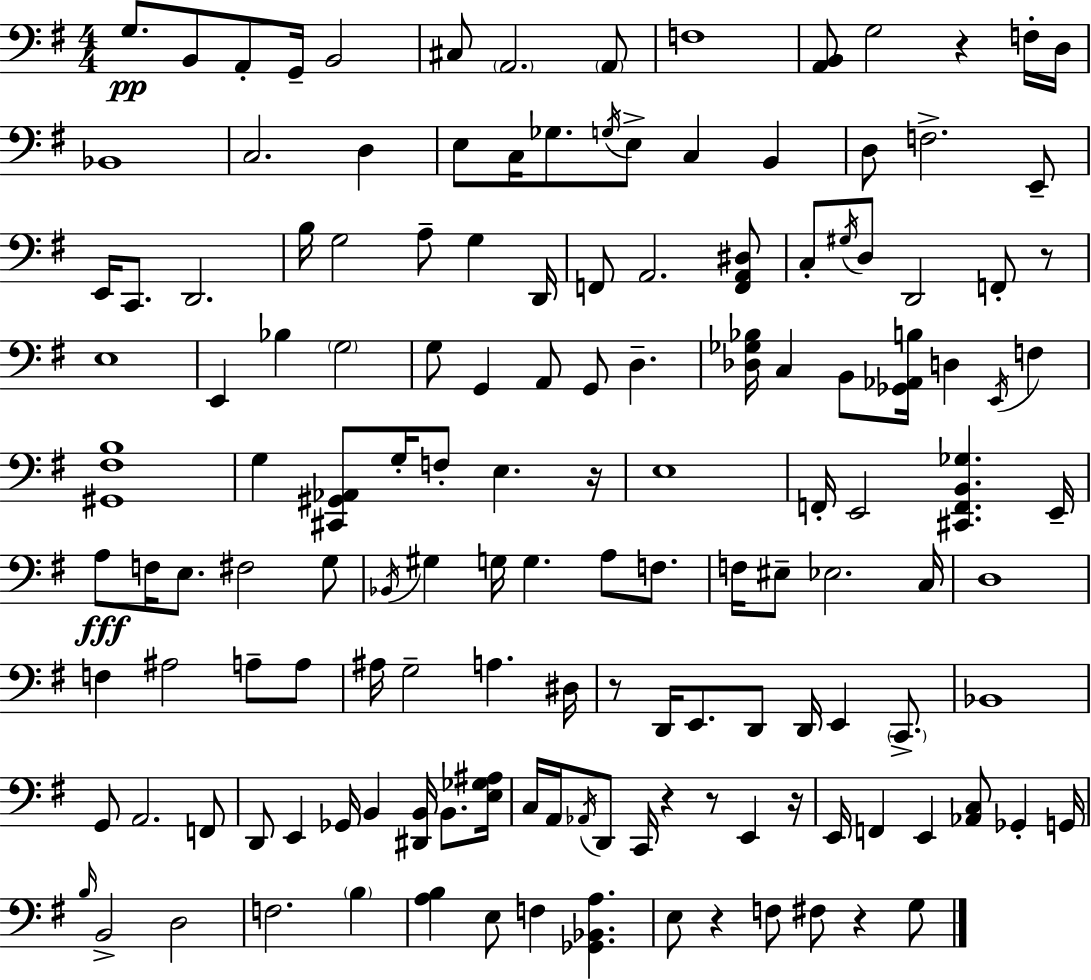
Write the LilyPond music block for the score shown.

{
  \clef bass
  \numericTimeSignature
  \time 4/4
  \key e \minor
  g8.\pp b,8 a,8-. g,16-- b,2 | cis8 \parenthesize a,2. \parenthesize a,8 | f1 | <a, b,>8 g2 r4 f16-. d16 | \break bes,1 | c2. d4 | e8 c16 ges8. \acciaccatura { g16 } e8-> c4 b,4 | d8 f2.-> e,8-- | \break e,16 c,8. d,2. | b16 g2 a8-- g4 d,16 | f,8 a,2. <f, a, dis>8 | c8-. \acciaccatura { gis16 } d8 d,2 f,8-. r8 | \break e1 | e,4 bes4 \parenthesize g2 | g8 g,4 a,8 g,8 d4.-- | <des ges bes>16 c4 b,8 <ges, aes, b>16 d4 \acciaccatura { e,16 } f4 | \break <gis, fis b>1 | g4 <cis, gis, aes,>8 g16-. f8-. e4. r16 | e1 | f,16-. e,2 <cis, f, b, ges>4. e,16-- | \break a8\fff f16 e8. fis2 g8 | \acciaccatura { bes,16 } gis4 g16 g4. a8 f8. | f16 eis8-- ees2. c16 | d1 | \break f4 ais2 a8-- a8 | ais16 g2-- a4. dis16 | r8 d,16 e,8. d,8 d,16 e,4 \parenthesize c,8.-> | bes,1 | \break g,8 a,2. f,8 | d,8 e,4 ges,16 b,4 <dis, b,>16 b,8. <e ges ais>16 | c16 a,16 \acciaccatura { aes,16 } d,8 c,16 r4 r8 e,4 r16 | e,16 f,4 e,4 <aes, c>8 ges,4-. g,16 | \break \grace { b16 } b,2-> d2 | f2. \parenthesize b4 | <a b>4 e8 f4 <ges, bes, a>4. | e8 r4 f8 fis8 r4 g8 | \break \bar "|."
}